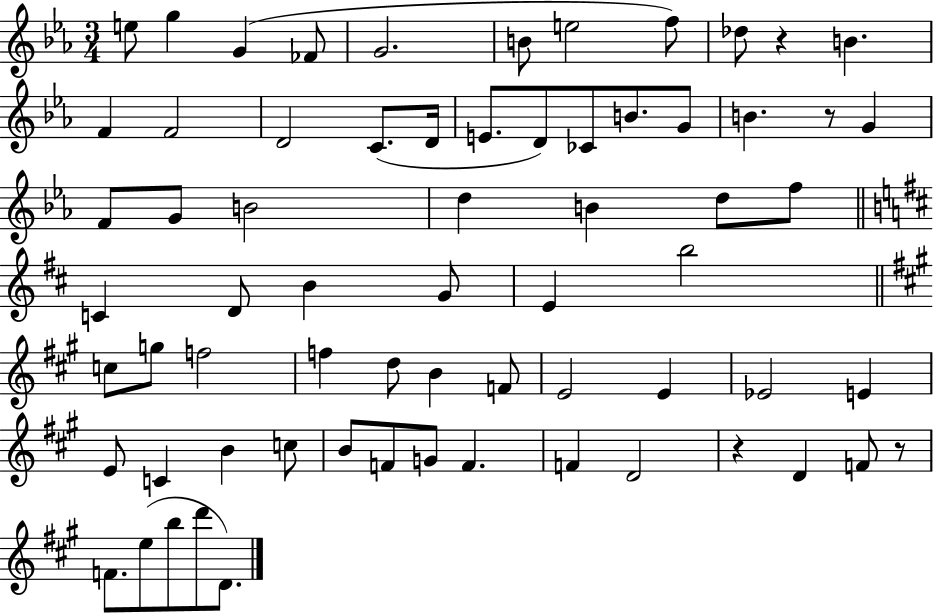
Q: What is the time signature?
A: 3/4